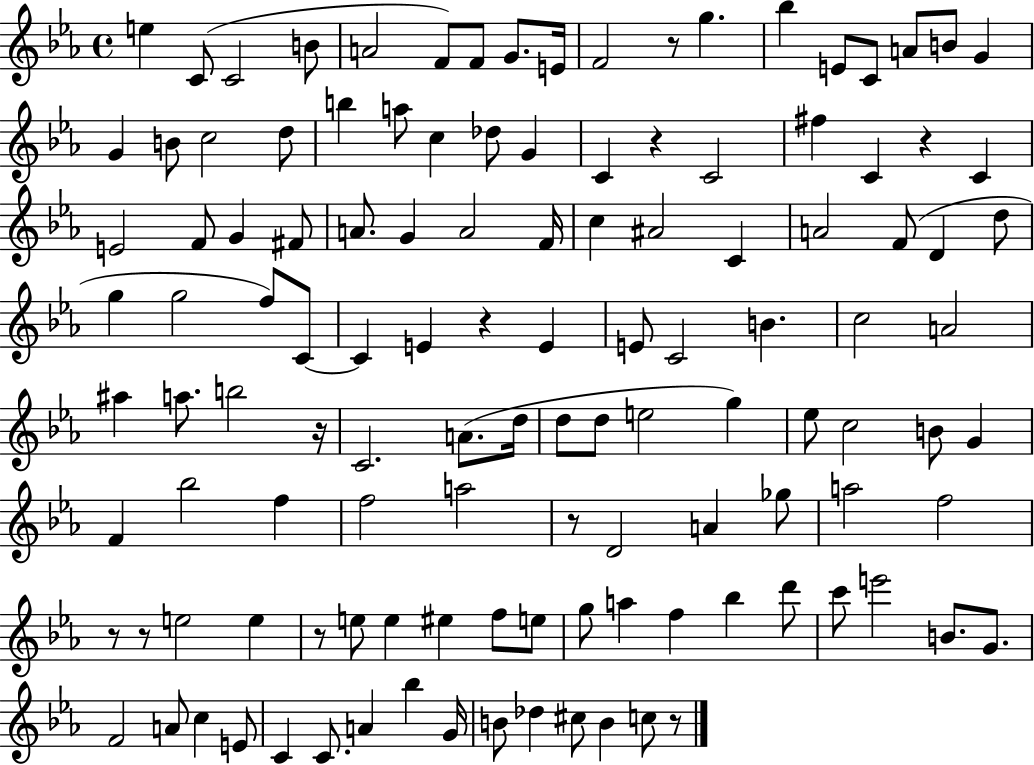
X:1
T:
M:C
L:1/8
K:Eb
=e2 (C C4 =B | =A4 F) F G3/2 =E/2 | F4 z g3 | b2 =E C =A =B G2 |
G2 =B c4 d | =b2 =a c2 _d G2 | C2 z2 C4 | ^f2 C2 z2 C2 |
=E4 F G2 ^F | =A3/2 G2 =A4 F/2 | c2 ^A4 C2 | =A4 (F D2 d |
g2 g4 f) C- | C2 =E2 z2 =E2 | =E C4 =B3 | c4 =A4 |
^a2 =a3/2 =b4 z/2 | C6 (=A3/2 d/2 | d d =e4 g2) | e c4 =B G2 |
F2 b4 f2 | f4 =a4 | z D4 =A2 _g | =a4 f4 |
z z =e4 =e2 | z =e =e2 ^e2 f =e | g =a2 f2 b2 d' | c' =e'4 =B3/2 G3/2 |
F4 =A c2 =E | C2 C3/2 =A2 b2 G/2 | =B _d2 ^c =B2 =c z |]